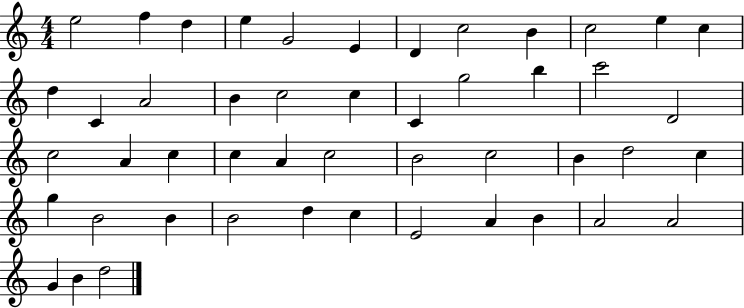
E5/h F5/q D5/q E5/q G4/h E4/q D4/q C5/h B4/q C5/h E5/q C5/q D5/q C4/q A4/h B4/q C5/h C5/q C4/q G5/h B5/q C6/h D4/h C5/h A4/q C5/q C5/q A4/q C5/h B4/h C5/h B4/q D5/h C5/q G5/q B4/h B4/q B4/h D5/q C5/q E4/h A4/q B4/q A4/h A4/h G4/q B4/q D5/h